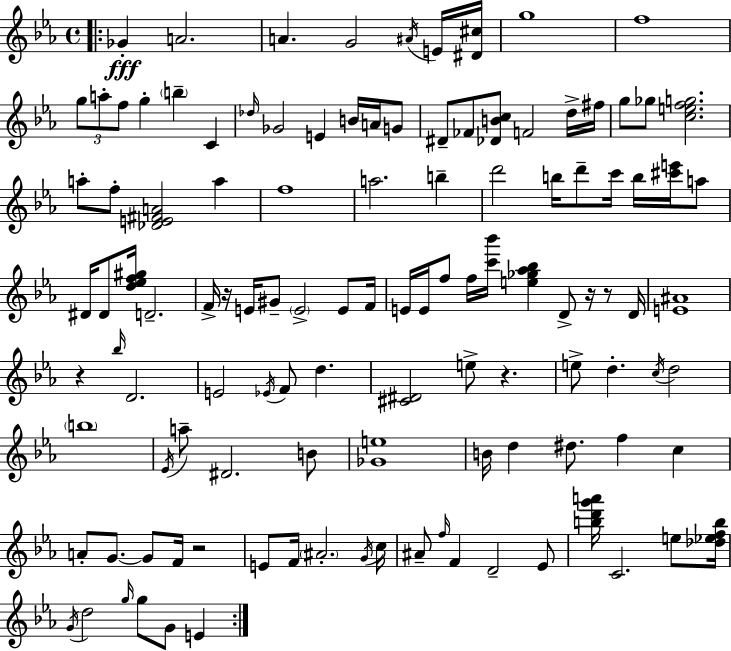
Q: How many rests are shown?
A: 6